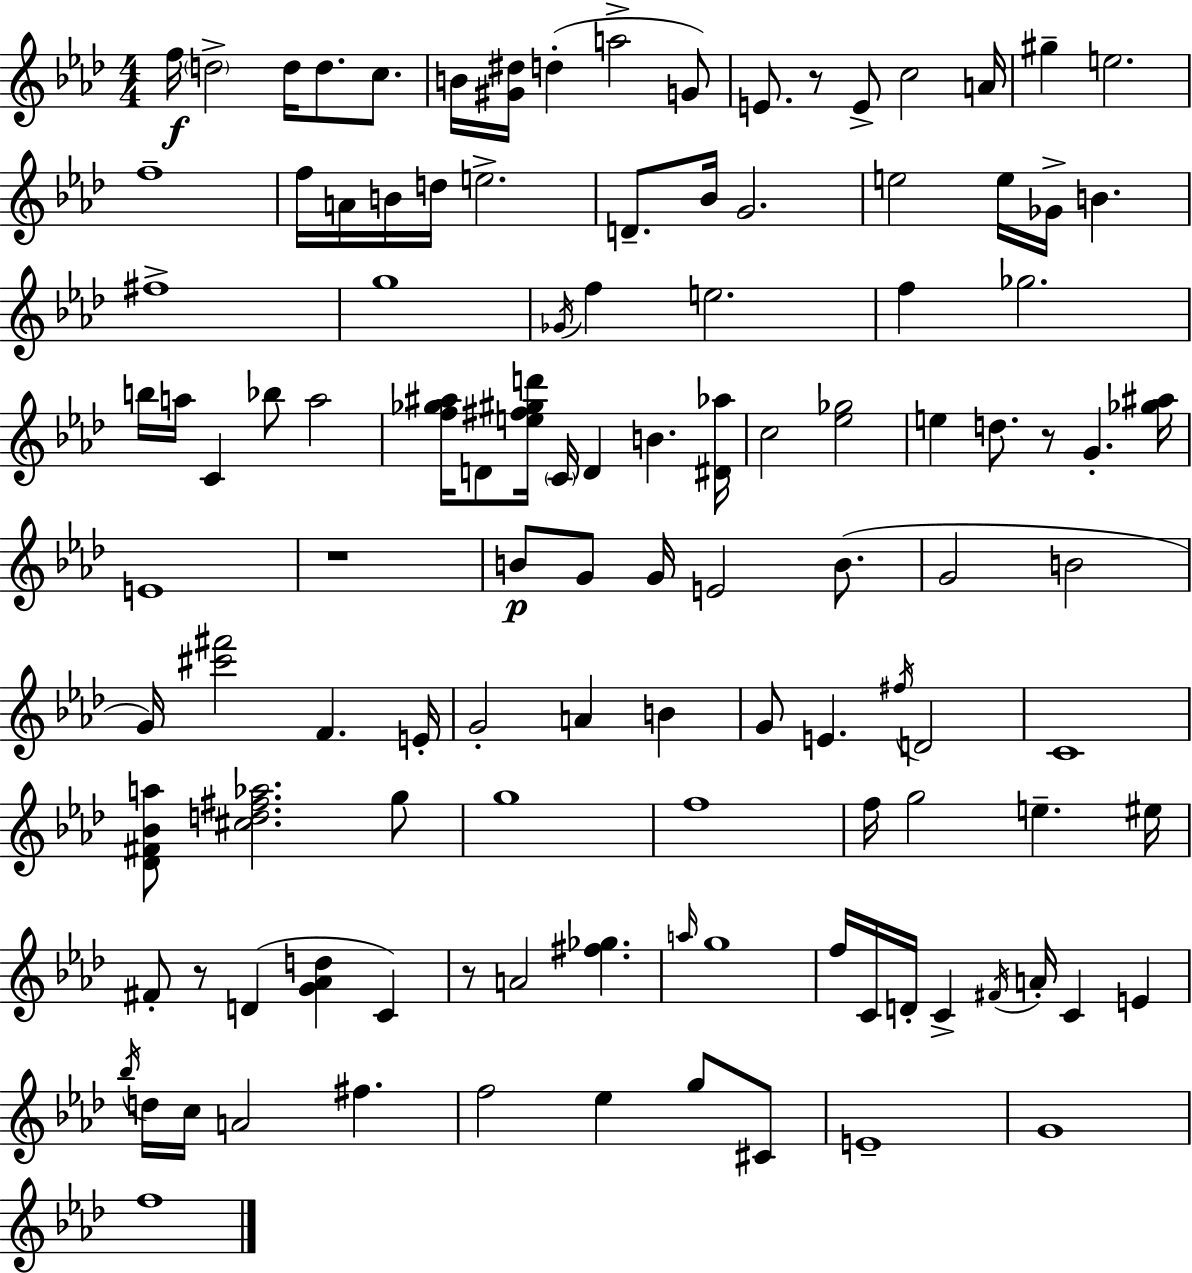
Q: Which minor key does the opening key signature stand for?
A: F minor